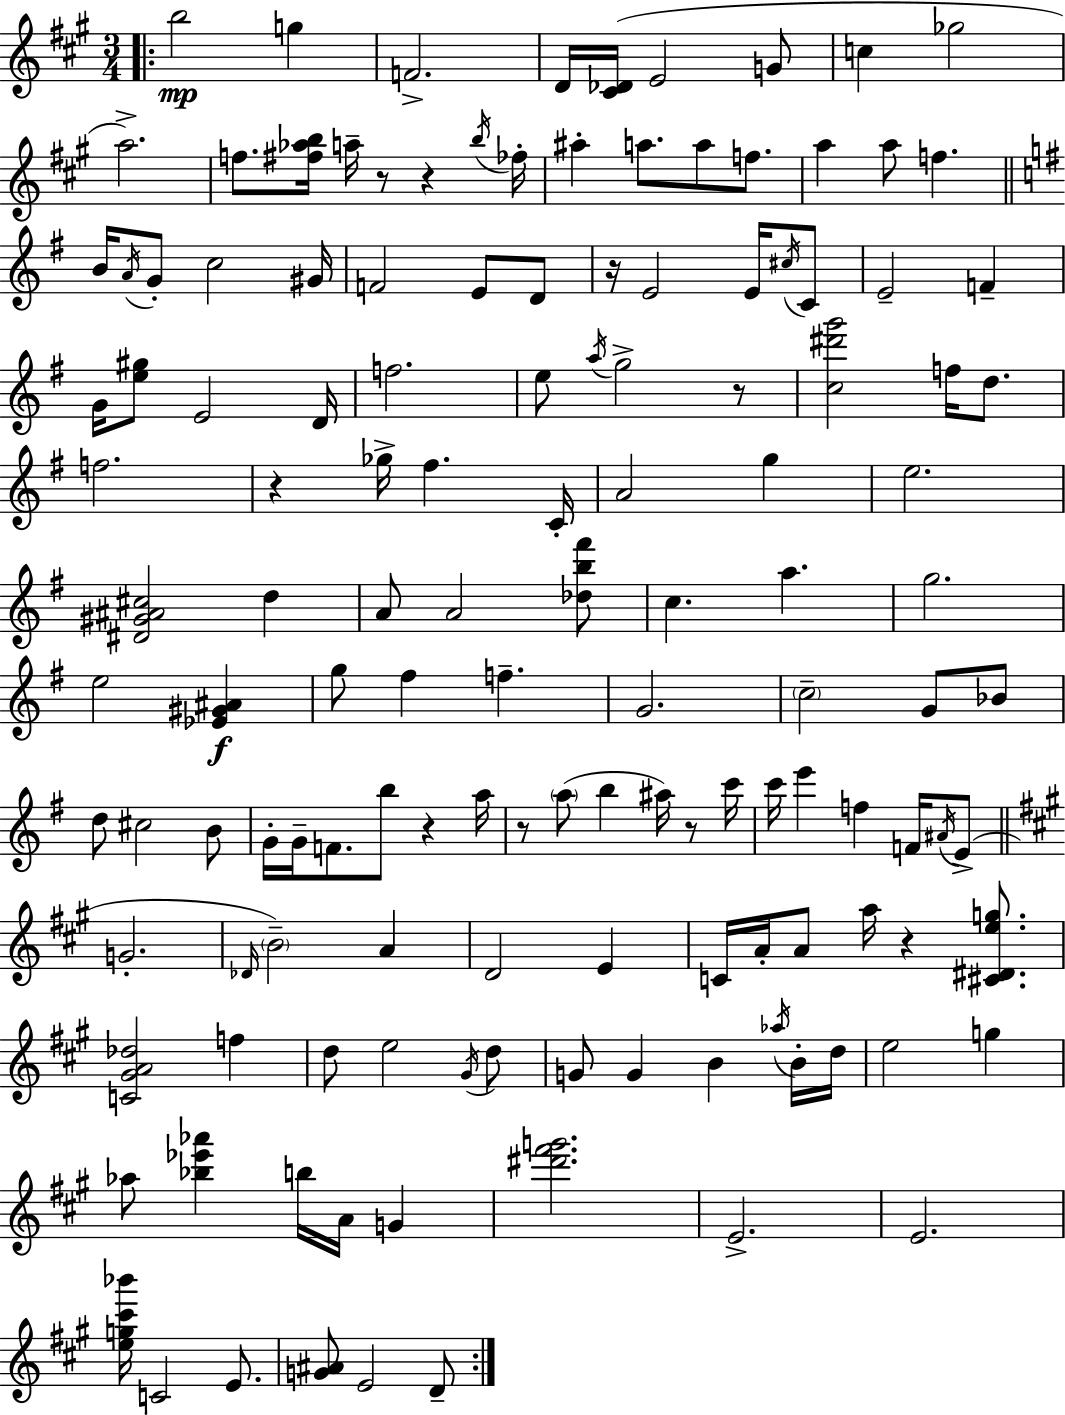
{
  \clef treble
  \numericTimeSignature
  \time 3/4
  \key a \major
  \repeat volta 2 { \bar ".|:" b''2\mp g''4 | f'2.-> | d'16 <cis' des'>16( e'2 g'8 | c''4 ges''2 | \break a''2.->) | f''8. <fis'' aes'' b''>16 a''16-- r8 r4 \acciaccatura { b''16 } fes''16-. | ais''4-. a''8. a''8 f''8. | a''4 a''8 f''4. | \break \bar "||" \break \key e \minor b'16 \acciaccatura { a'16 } g'8-. c''2 gis'16 | f'2 e'8 d'8 | r16 e'2 e'16 \acciaccatura { cis''16 } c'8 | e'2-- f'4-- | \break g'16 <e'' gis''>8 e'2 d'16 | f''2. | e''8 \acciaccatura { a''16 } g''2-> r8 | <c'' dis''' g'''>2 f''16 d''8. | \break f''2. | r4 ges''16-> fis''4. c'16-. | a'2 g''4 | e''2. | \break <dis' gis' ais' cis''>2 d''4 | a'8 a'2 <des'' b'' fis'''>8 | c''4. a''4. | g''2. | \break e''2 <ees' gis' ais'>4\f | g''8 fis''4 f''4.-- | g'2. | \parenthesize c''2-- g'8 bes'8 | \break d''8 cis''2 b'8 | g'16-. g'16-- f'8. b''8 r4 a''16 | r8 \parenthesize a''8( b''4 ais''16) r8 c'''16 | c'''16 e'''4 f''4 f'16 \acciaccatura { ais'16 } e'8->( | \break \bar "||" \break \key a \major g'2.-. | \grace { des'16 }) \parenthesize b'2-- a'4 | d'2 e'4 | c'16 a'16-. a'8 a''16 r4 <cis' dis' e'' g''>8. | \break <c' gis' a' des''>2 f''4 | d''8 e''2 \acciaccatura { gis'16 } d''8 | g'8 g'4 b'4 \acciaccatura { aes''16 } b'16-. d''16 | e''2 g''4 | \break aes''8 <bes'' ees''' aes'''>4 b''16 a'16 g'4 | <dis''' fis''' g'''>2. | e'2.-> | e'2. | \break <e'' g'' cis''' bes'''>16 c'2 e'8. | <g' ais'>8 e'2 d'8-- | }
}